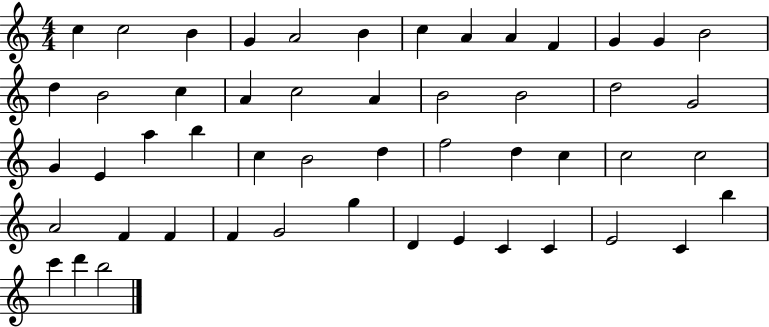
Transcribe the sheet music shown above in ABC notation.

X:1
T:
M:4/4
L:1/8
K:C
c2 c4 B2 | G2 A4 B2 | c2 A2 A2 F2 | G2 G2 B4 |
d2 B4 c2 | A2 c4 A2 | B4 B4 | d4 G4 |
G2 E2 a2 b2 | c2 B4 d2 | f4 d2 c2 | c4 c4 |
A4 F2 F2 | F2 G4 g2 | D2 E2 C2 C2 | E4 C2 b2 |
c'2 d'2 b4 |]